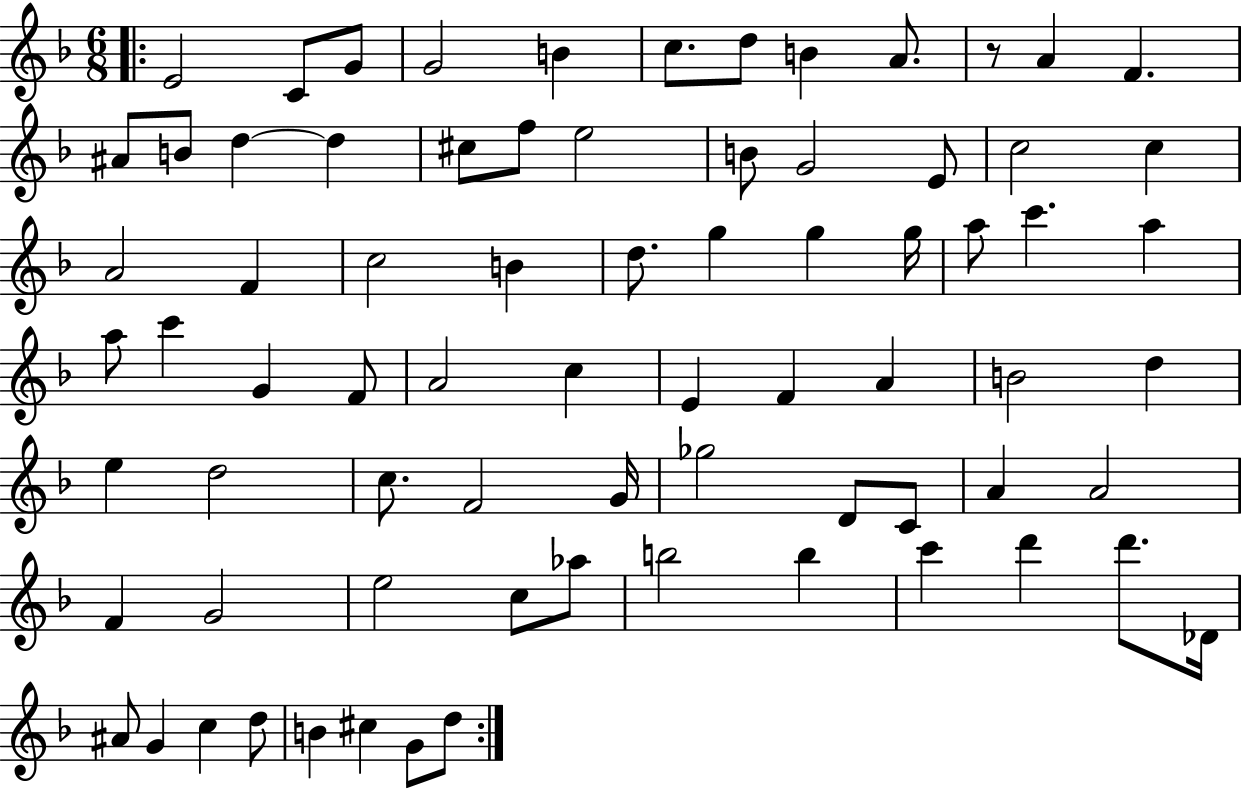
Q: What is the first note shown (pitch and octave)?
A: E4